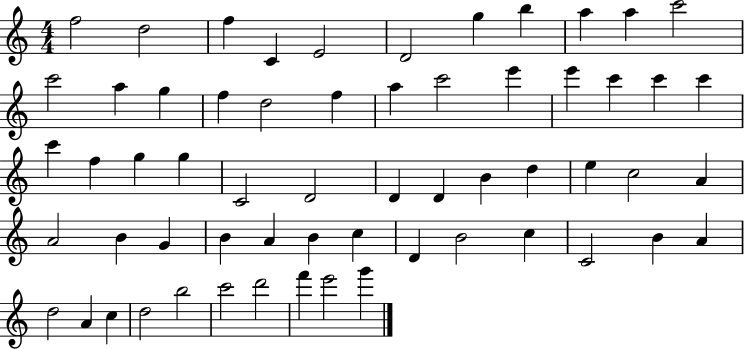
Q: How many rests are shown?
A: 0